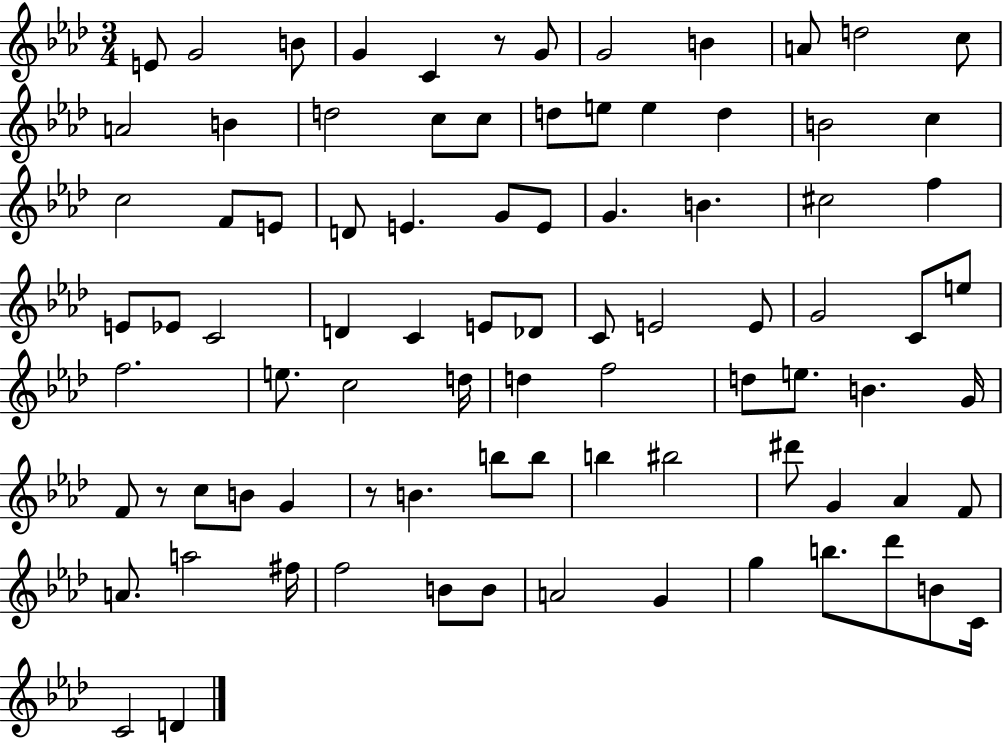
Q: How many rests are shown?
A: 3